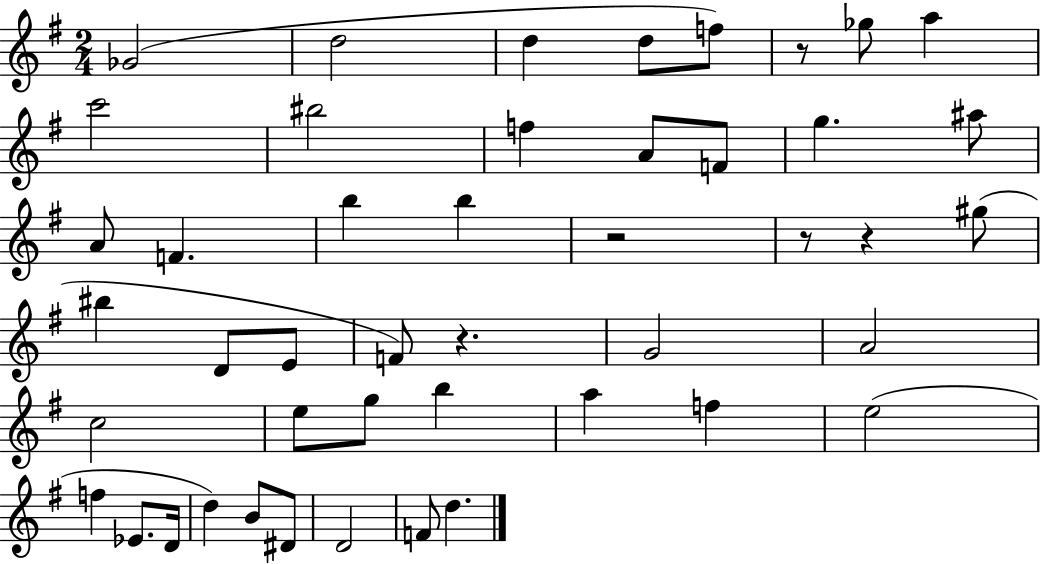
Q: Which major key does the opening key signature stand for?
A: G major